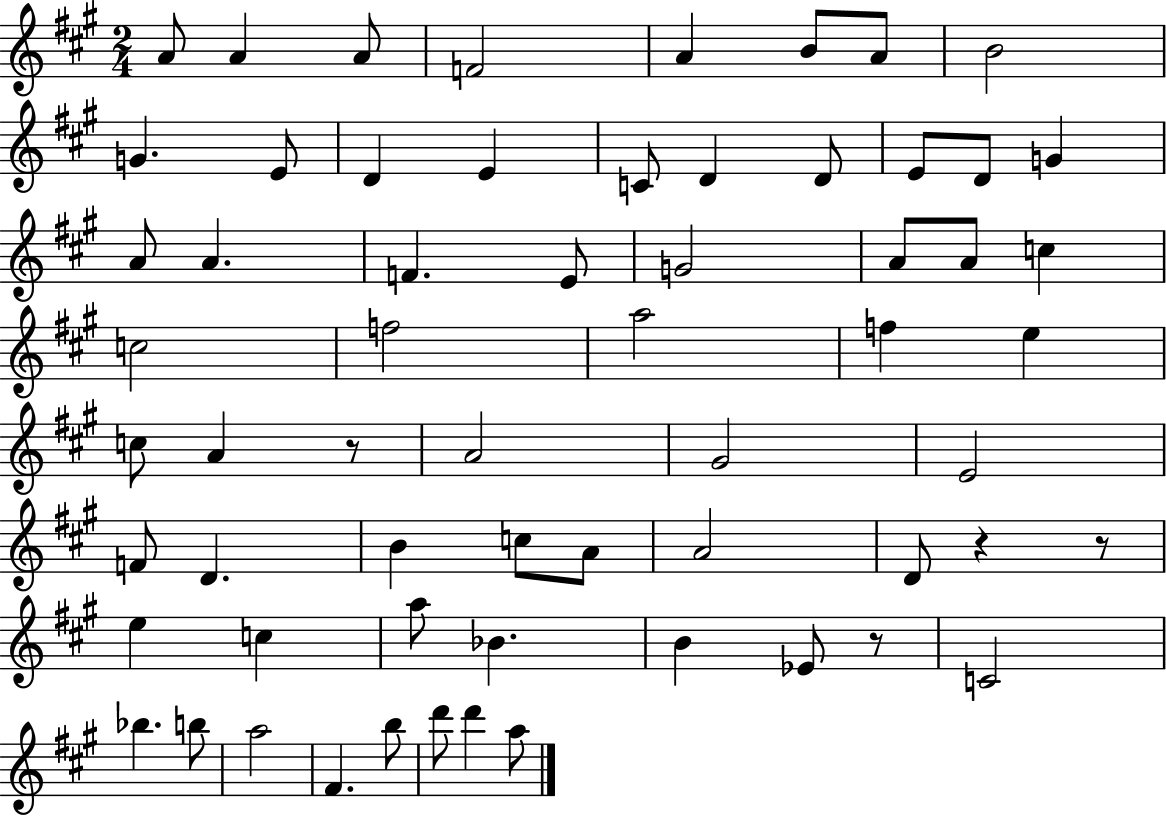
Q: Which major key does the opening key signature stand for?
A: A major